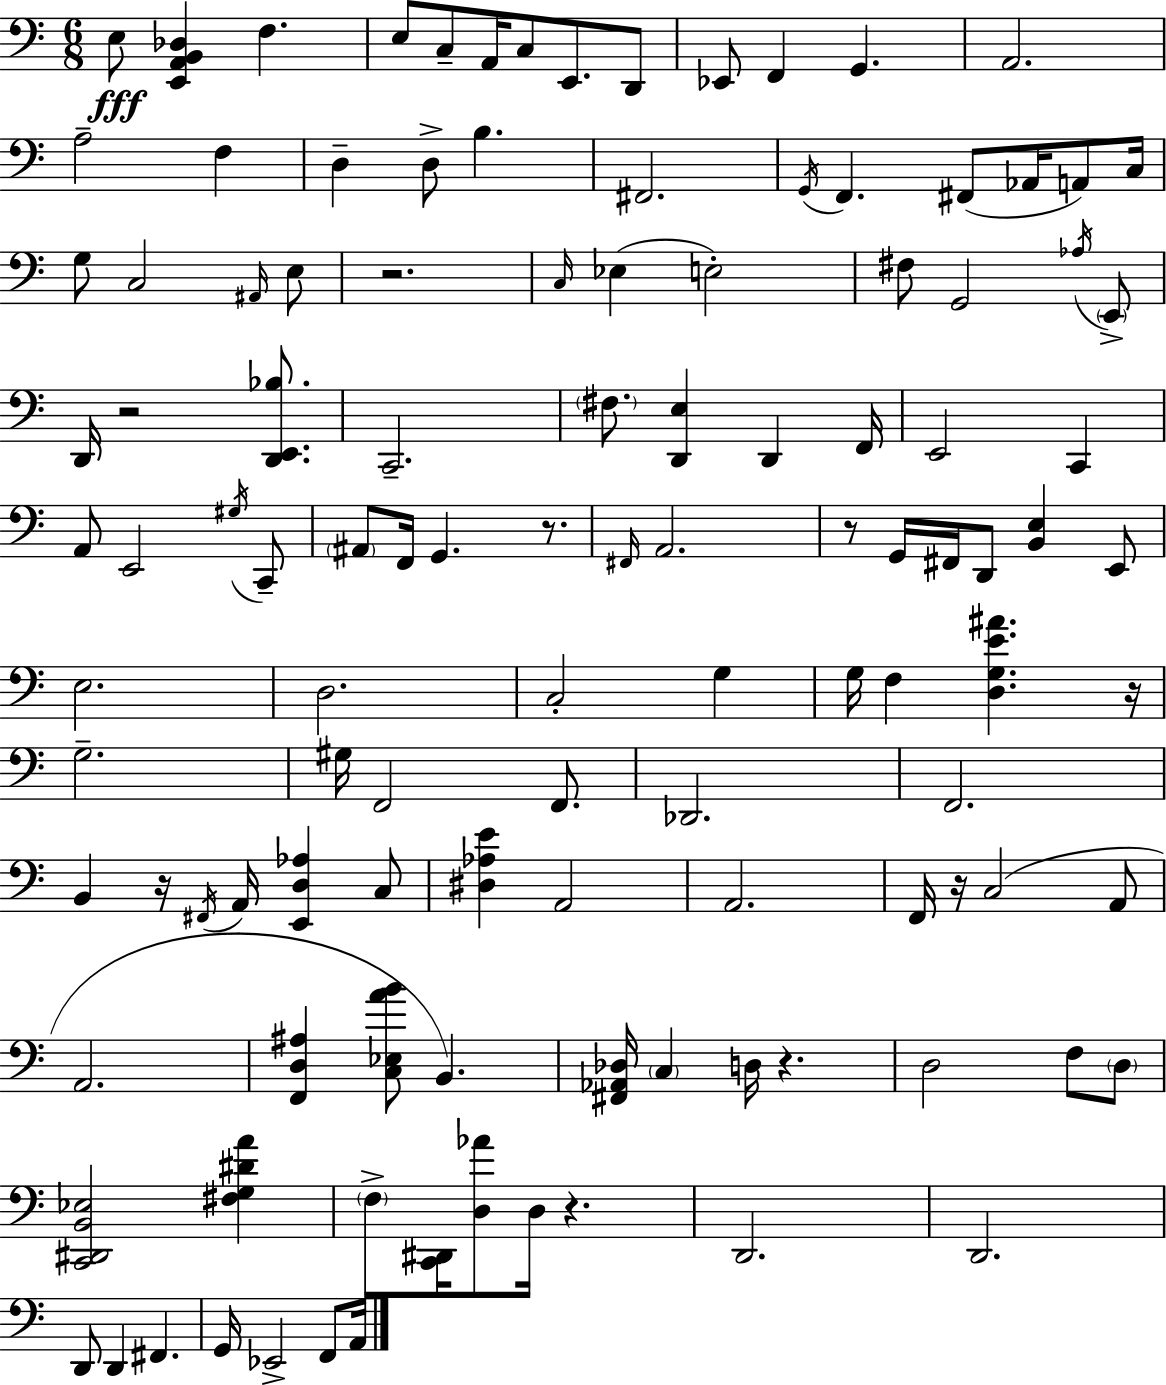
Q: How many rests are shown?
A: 9